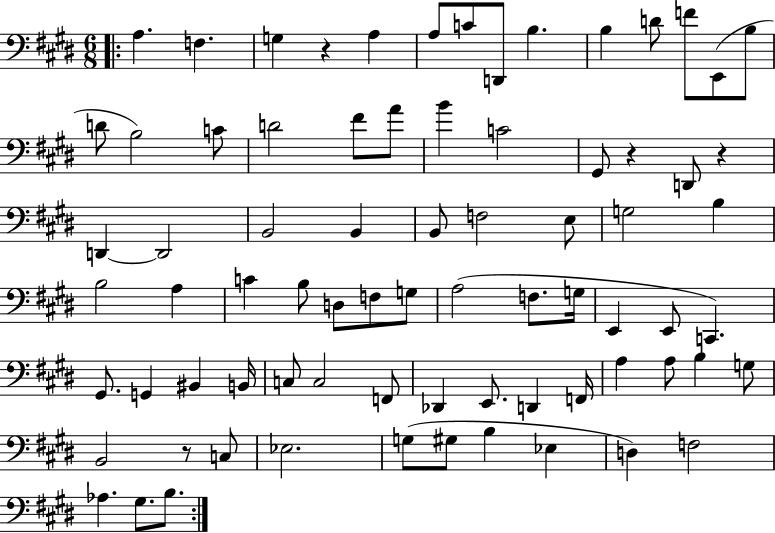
X:1
T:
M:6/8
L:1/8
K:E clef=bass
|: A,3 =F,3 | =G,2 z2 A,2 | A, =C =D,, B,3 | B,2 =D =F (E,, B, |
=D B,4) =C | =D4 F A | B2 =C4 | G,, z2 =D,, z2 |
=D,,2- =D,,4 | B,,4 B,,2 | B,, =F,4 E, | =G,4 B,2 |
B,4 A,2 | =C2 B, =D, =F, =G, | (A,4 =F,3/2 =G,/2 | E,,2 E,, =C,,3) |
G,,3/2 =G,,2 ^B,,2 =B,,/2 | =C, =C,4 =F,, | _D,,2 E,,3/2 =D,,2 =F,,/2 | A,2 A, B,2 =G, |
B,,4 z =C, | _E,6 | (=G, ^G, B,2 _E,2 | =D,2) =F,4 |
_A,3 G,3/2 B,3/2 :|